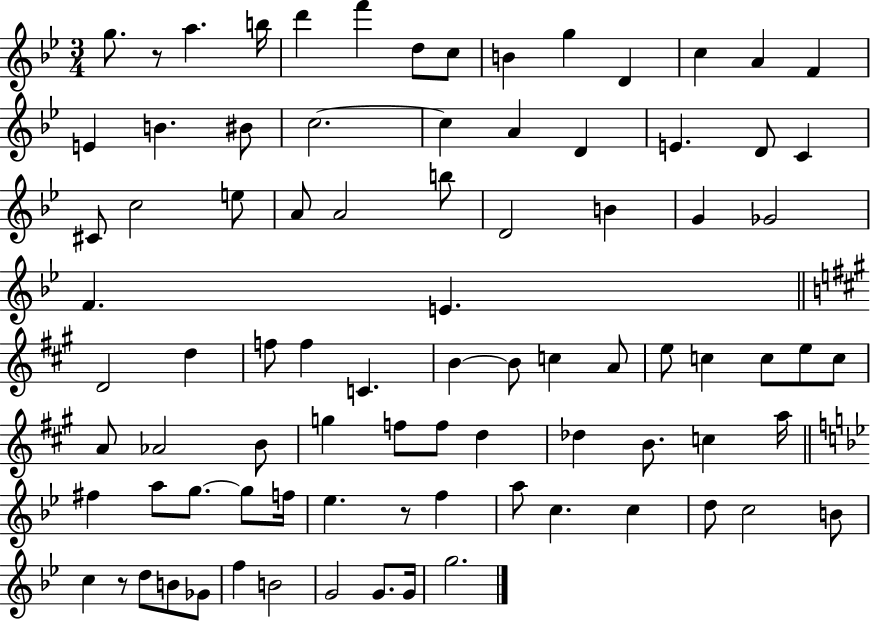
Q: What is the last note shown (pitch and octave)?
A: G5